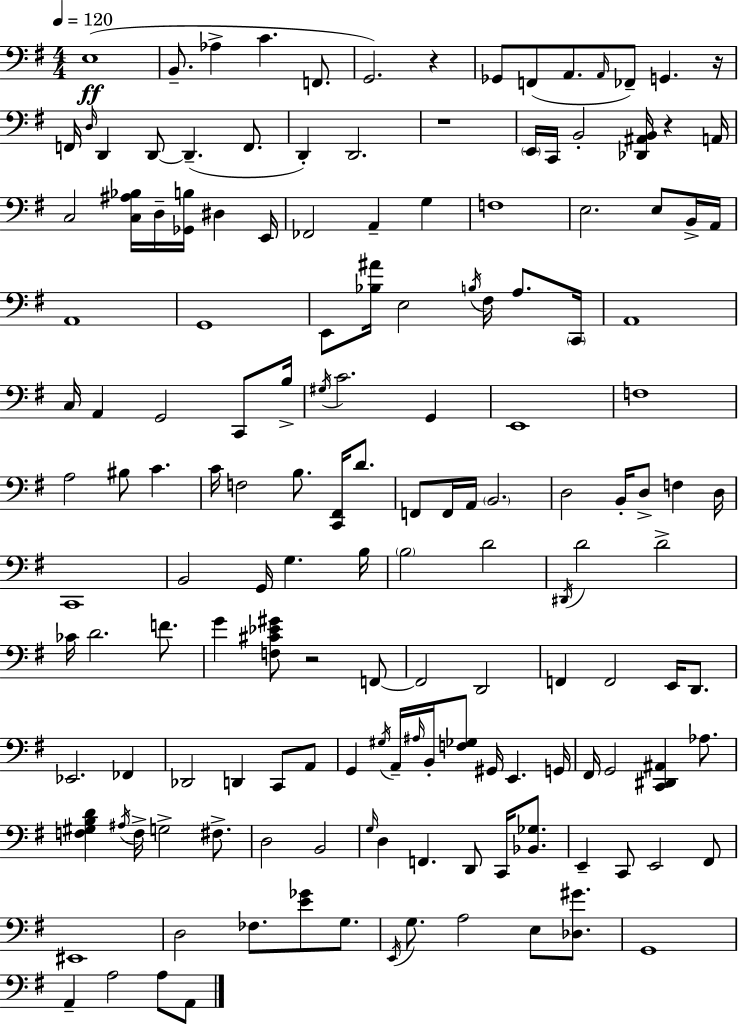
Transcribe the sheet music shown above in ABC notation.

X:1
T:
M:4/4
L:1/8
Q:1/4=120
K:G clef=bass
(!ff!E,8 | !tenuto!B,,3/2 !accent!_A,2 C3 =F,,3/2 | G,,6) z2 | _G,, (=F,, A,,3/2 {A,,/2} !tenuto!_F,,) =G,,3 z/2 |
=F,,/2 {D,/2} D,,2 D,,- (!tenuto!D,,3 =F,,3/2 | .D,,2) D,,6 | z8 | E,,/2 C,,/2 .B,,4 [_D,,^A,,B,,]/2 z2 =A,,/2 |
C,4 [C,^A,_B,]/2 !tenuto!D,/2 [_G,,=B,]/2 ^D,2 E,,/2 | _F,,4 !tenuto!A,,2 G,2 | =F,8 | E,6 E, !accent!B,,/2 A,,/2 |
A,,8 | G,,8 | E,, [_B,^A]/2 E,4 {/=B,/2} F,/2 =A,3/2 C,,/2 | A,,8 |
C,/2 A,,2 G,,4 C,, !accent!B,/2 | {/^G,/2} C6 =G,,2 | E,,8 | =F,8 |
A,4 ^B, C3 | C/2 =F,4 B,3/2 [C,,^F,,]/2 D3/2 | =F,, =F,,/2 A,,/2 B,,6 | D,4 .B,,/2 !accent!D, =F,2 D,/2 |
C,,8 | B,,4 G,,/2 G,3 B,/2 | B,4 D4 | {/^D,,/2} =D4 !accent!=D4 |
_C/2 D6 =F3/2 | G2 [=F,^C_E^G] z4 =F,,- | =F,,4 D,,4 | =F,,2 =F,,4 E,,/2 D,,3/2 |
_E,,6 _F,,2 | _D,,4 =D,,2 C,, A,, | G,,2 {/^G,/2} !tenuto!A,,/2 {^A,/2} .B,,/2 [=F,_G,] ^G,,/2 E,,3 =G,,/2 | F,,/2 G,,4 [C,,^D,,^A,,]2 _A,3/2 |
[=F,^G,B,D]2 {/^A,/2} !accent!=F,/2 !accent!=G,4 !accent!^F,3/2 | D,4 B,,4 | {G,/2} D,2 =F,,3 D,, C,,/2 [_B,,_G,]3/2 | !tenuto!E,,2 C,, E,,4 F,, |
^E,,8 | D,4 _F,3/2 [E_G] =G,3/2 | {/E,,/2} G,3/2 A,4 E, [_D,^G]3/2 | G,,8 |
!tenuto!A,,2 A,4 A, A,, |]